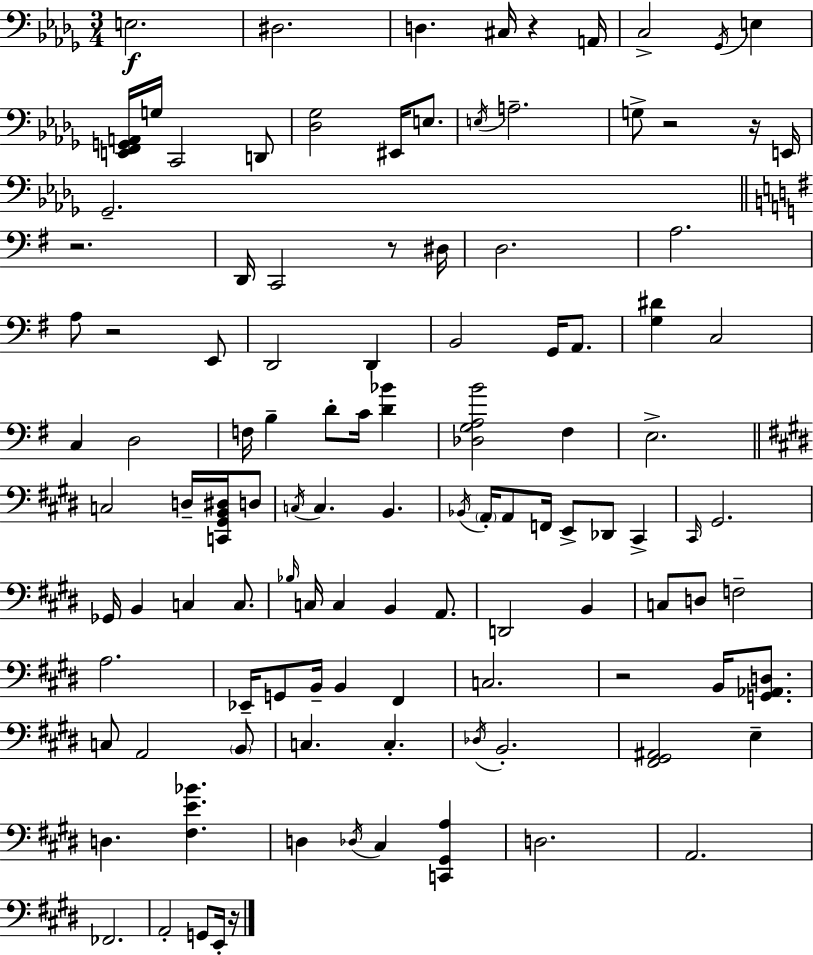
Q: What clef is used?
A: bass